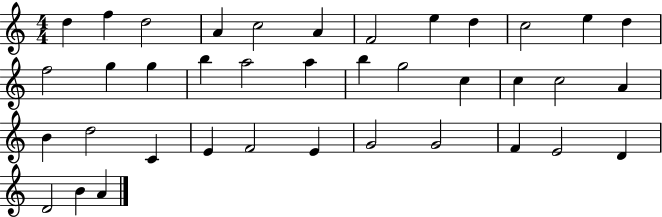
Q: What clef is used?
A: treble